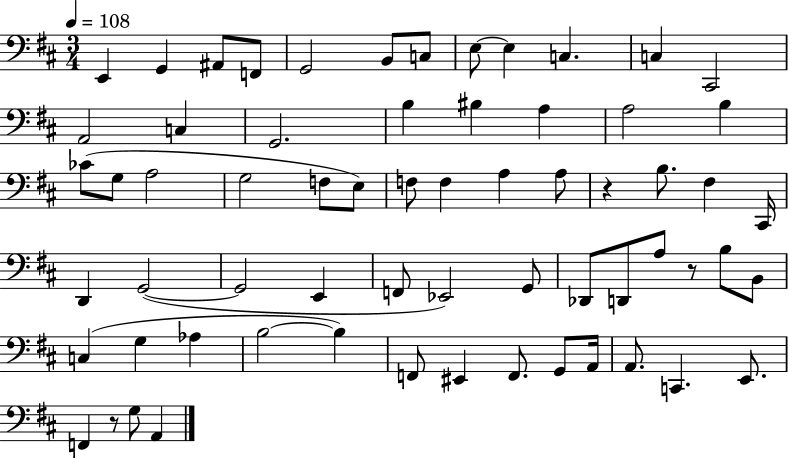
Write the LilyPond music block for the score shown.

{
  \clef bass
  \numericTimeSignature
  \time 3/4
  \key d \major
  \tempo 4 = 108
  e,4 g,4 ais,8 f,8 | g,2 b,8 c8 | e8~ e4 c4. | c4 cis,2 | \break a,2 c4 | g,2. | b4 bis4 a4 | a2 b4 | \break ces'8( g8 a2 | g2 f8 e8) | f8 f4 a4 a8 | r4 b8. fis4 cis,16 | \break d,4 g,2~( | g,2 e,4 | f,8 ees,2) g,8 | des,8 d,8 a8 r8 b8 b,8 | \break c4( g4 aes4 | b2~ b4) | f,8 eis,4 f,8. g,8 a,16 | a,8. c,4. e,8. | \break f,4 r8 g8 a,4 | \bar "|."
}